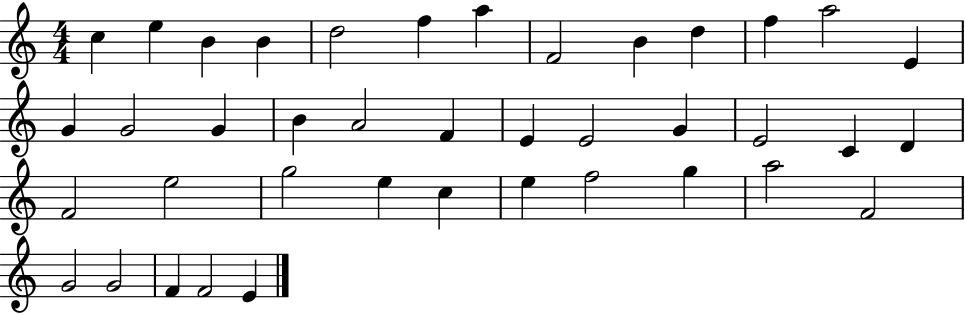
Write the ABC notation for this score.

X:1
T:
M:4/4
L:1/8
K:C
c2 e2 B2 B2 | d4 f2 a2 | F4 B2 d2 | f2 a4 E2 |
G2 G4 G2 | B2 A4 F2 | E2 E4 G2 | E4 C2 D2 |
F4 e4 | g4 e2 c2 | e2 f4 g2 | a4 F4 |
G4 G4 | F2 F4 E2 |]